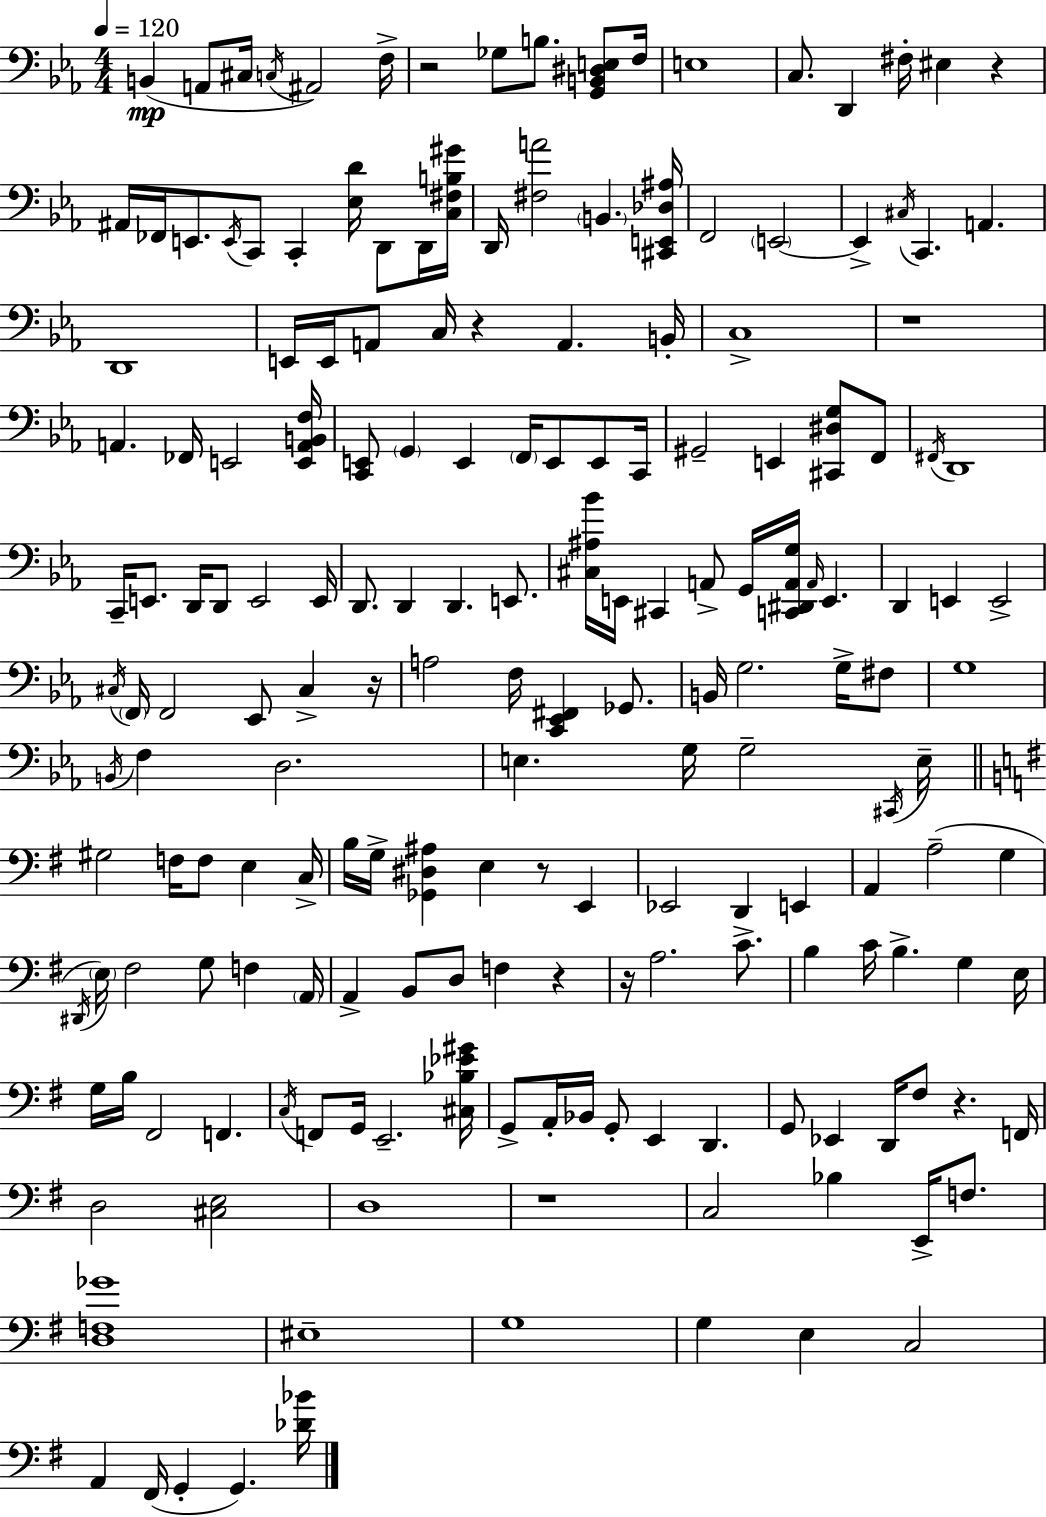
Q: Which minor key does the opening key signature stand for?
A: C minor